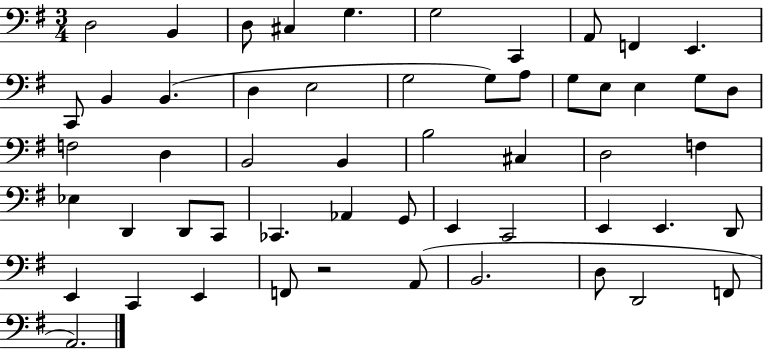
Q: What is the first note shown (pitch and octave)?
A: D3